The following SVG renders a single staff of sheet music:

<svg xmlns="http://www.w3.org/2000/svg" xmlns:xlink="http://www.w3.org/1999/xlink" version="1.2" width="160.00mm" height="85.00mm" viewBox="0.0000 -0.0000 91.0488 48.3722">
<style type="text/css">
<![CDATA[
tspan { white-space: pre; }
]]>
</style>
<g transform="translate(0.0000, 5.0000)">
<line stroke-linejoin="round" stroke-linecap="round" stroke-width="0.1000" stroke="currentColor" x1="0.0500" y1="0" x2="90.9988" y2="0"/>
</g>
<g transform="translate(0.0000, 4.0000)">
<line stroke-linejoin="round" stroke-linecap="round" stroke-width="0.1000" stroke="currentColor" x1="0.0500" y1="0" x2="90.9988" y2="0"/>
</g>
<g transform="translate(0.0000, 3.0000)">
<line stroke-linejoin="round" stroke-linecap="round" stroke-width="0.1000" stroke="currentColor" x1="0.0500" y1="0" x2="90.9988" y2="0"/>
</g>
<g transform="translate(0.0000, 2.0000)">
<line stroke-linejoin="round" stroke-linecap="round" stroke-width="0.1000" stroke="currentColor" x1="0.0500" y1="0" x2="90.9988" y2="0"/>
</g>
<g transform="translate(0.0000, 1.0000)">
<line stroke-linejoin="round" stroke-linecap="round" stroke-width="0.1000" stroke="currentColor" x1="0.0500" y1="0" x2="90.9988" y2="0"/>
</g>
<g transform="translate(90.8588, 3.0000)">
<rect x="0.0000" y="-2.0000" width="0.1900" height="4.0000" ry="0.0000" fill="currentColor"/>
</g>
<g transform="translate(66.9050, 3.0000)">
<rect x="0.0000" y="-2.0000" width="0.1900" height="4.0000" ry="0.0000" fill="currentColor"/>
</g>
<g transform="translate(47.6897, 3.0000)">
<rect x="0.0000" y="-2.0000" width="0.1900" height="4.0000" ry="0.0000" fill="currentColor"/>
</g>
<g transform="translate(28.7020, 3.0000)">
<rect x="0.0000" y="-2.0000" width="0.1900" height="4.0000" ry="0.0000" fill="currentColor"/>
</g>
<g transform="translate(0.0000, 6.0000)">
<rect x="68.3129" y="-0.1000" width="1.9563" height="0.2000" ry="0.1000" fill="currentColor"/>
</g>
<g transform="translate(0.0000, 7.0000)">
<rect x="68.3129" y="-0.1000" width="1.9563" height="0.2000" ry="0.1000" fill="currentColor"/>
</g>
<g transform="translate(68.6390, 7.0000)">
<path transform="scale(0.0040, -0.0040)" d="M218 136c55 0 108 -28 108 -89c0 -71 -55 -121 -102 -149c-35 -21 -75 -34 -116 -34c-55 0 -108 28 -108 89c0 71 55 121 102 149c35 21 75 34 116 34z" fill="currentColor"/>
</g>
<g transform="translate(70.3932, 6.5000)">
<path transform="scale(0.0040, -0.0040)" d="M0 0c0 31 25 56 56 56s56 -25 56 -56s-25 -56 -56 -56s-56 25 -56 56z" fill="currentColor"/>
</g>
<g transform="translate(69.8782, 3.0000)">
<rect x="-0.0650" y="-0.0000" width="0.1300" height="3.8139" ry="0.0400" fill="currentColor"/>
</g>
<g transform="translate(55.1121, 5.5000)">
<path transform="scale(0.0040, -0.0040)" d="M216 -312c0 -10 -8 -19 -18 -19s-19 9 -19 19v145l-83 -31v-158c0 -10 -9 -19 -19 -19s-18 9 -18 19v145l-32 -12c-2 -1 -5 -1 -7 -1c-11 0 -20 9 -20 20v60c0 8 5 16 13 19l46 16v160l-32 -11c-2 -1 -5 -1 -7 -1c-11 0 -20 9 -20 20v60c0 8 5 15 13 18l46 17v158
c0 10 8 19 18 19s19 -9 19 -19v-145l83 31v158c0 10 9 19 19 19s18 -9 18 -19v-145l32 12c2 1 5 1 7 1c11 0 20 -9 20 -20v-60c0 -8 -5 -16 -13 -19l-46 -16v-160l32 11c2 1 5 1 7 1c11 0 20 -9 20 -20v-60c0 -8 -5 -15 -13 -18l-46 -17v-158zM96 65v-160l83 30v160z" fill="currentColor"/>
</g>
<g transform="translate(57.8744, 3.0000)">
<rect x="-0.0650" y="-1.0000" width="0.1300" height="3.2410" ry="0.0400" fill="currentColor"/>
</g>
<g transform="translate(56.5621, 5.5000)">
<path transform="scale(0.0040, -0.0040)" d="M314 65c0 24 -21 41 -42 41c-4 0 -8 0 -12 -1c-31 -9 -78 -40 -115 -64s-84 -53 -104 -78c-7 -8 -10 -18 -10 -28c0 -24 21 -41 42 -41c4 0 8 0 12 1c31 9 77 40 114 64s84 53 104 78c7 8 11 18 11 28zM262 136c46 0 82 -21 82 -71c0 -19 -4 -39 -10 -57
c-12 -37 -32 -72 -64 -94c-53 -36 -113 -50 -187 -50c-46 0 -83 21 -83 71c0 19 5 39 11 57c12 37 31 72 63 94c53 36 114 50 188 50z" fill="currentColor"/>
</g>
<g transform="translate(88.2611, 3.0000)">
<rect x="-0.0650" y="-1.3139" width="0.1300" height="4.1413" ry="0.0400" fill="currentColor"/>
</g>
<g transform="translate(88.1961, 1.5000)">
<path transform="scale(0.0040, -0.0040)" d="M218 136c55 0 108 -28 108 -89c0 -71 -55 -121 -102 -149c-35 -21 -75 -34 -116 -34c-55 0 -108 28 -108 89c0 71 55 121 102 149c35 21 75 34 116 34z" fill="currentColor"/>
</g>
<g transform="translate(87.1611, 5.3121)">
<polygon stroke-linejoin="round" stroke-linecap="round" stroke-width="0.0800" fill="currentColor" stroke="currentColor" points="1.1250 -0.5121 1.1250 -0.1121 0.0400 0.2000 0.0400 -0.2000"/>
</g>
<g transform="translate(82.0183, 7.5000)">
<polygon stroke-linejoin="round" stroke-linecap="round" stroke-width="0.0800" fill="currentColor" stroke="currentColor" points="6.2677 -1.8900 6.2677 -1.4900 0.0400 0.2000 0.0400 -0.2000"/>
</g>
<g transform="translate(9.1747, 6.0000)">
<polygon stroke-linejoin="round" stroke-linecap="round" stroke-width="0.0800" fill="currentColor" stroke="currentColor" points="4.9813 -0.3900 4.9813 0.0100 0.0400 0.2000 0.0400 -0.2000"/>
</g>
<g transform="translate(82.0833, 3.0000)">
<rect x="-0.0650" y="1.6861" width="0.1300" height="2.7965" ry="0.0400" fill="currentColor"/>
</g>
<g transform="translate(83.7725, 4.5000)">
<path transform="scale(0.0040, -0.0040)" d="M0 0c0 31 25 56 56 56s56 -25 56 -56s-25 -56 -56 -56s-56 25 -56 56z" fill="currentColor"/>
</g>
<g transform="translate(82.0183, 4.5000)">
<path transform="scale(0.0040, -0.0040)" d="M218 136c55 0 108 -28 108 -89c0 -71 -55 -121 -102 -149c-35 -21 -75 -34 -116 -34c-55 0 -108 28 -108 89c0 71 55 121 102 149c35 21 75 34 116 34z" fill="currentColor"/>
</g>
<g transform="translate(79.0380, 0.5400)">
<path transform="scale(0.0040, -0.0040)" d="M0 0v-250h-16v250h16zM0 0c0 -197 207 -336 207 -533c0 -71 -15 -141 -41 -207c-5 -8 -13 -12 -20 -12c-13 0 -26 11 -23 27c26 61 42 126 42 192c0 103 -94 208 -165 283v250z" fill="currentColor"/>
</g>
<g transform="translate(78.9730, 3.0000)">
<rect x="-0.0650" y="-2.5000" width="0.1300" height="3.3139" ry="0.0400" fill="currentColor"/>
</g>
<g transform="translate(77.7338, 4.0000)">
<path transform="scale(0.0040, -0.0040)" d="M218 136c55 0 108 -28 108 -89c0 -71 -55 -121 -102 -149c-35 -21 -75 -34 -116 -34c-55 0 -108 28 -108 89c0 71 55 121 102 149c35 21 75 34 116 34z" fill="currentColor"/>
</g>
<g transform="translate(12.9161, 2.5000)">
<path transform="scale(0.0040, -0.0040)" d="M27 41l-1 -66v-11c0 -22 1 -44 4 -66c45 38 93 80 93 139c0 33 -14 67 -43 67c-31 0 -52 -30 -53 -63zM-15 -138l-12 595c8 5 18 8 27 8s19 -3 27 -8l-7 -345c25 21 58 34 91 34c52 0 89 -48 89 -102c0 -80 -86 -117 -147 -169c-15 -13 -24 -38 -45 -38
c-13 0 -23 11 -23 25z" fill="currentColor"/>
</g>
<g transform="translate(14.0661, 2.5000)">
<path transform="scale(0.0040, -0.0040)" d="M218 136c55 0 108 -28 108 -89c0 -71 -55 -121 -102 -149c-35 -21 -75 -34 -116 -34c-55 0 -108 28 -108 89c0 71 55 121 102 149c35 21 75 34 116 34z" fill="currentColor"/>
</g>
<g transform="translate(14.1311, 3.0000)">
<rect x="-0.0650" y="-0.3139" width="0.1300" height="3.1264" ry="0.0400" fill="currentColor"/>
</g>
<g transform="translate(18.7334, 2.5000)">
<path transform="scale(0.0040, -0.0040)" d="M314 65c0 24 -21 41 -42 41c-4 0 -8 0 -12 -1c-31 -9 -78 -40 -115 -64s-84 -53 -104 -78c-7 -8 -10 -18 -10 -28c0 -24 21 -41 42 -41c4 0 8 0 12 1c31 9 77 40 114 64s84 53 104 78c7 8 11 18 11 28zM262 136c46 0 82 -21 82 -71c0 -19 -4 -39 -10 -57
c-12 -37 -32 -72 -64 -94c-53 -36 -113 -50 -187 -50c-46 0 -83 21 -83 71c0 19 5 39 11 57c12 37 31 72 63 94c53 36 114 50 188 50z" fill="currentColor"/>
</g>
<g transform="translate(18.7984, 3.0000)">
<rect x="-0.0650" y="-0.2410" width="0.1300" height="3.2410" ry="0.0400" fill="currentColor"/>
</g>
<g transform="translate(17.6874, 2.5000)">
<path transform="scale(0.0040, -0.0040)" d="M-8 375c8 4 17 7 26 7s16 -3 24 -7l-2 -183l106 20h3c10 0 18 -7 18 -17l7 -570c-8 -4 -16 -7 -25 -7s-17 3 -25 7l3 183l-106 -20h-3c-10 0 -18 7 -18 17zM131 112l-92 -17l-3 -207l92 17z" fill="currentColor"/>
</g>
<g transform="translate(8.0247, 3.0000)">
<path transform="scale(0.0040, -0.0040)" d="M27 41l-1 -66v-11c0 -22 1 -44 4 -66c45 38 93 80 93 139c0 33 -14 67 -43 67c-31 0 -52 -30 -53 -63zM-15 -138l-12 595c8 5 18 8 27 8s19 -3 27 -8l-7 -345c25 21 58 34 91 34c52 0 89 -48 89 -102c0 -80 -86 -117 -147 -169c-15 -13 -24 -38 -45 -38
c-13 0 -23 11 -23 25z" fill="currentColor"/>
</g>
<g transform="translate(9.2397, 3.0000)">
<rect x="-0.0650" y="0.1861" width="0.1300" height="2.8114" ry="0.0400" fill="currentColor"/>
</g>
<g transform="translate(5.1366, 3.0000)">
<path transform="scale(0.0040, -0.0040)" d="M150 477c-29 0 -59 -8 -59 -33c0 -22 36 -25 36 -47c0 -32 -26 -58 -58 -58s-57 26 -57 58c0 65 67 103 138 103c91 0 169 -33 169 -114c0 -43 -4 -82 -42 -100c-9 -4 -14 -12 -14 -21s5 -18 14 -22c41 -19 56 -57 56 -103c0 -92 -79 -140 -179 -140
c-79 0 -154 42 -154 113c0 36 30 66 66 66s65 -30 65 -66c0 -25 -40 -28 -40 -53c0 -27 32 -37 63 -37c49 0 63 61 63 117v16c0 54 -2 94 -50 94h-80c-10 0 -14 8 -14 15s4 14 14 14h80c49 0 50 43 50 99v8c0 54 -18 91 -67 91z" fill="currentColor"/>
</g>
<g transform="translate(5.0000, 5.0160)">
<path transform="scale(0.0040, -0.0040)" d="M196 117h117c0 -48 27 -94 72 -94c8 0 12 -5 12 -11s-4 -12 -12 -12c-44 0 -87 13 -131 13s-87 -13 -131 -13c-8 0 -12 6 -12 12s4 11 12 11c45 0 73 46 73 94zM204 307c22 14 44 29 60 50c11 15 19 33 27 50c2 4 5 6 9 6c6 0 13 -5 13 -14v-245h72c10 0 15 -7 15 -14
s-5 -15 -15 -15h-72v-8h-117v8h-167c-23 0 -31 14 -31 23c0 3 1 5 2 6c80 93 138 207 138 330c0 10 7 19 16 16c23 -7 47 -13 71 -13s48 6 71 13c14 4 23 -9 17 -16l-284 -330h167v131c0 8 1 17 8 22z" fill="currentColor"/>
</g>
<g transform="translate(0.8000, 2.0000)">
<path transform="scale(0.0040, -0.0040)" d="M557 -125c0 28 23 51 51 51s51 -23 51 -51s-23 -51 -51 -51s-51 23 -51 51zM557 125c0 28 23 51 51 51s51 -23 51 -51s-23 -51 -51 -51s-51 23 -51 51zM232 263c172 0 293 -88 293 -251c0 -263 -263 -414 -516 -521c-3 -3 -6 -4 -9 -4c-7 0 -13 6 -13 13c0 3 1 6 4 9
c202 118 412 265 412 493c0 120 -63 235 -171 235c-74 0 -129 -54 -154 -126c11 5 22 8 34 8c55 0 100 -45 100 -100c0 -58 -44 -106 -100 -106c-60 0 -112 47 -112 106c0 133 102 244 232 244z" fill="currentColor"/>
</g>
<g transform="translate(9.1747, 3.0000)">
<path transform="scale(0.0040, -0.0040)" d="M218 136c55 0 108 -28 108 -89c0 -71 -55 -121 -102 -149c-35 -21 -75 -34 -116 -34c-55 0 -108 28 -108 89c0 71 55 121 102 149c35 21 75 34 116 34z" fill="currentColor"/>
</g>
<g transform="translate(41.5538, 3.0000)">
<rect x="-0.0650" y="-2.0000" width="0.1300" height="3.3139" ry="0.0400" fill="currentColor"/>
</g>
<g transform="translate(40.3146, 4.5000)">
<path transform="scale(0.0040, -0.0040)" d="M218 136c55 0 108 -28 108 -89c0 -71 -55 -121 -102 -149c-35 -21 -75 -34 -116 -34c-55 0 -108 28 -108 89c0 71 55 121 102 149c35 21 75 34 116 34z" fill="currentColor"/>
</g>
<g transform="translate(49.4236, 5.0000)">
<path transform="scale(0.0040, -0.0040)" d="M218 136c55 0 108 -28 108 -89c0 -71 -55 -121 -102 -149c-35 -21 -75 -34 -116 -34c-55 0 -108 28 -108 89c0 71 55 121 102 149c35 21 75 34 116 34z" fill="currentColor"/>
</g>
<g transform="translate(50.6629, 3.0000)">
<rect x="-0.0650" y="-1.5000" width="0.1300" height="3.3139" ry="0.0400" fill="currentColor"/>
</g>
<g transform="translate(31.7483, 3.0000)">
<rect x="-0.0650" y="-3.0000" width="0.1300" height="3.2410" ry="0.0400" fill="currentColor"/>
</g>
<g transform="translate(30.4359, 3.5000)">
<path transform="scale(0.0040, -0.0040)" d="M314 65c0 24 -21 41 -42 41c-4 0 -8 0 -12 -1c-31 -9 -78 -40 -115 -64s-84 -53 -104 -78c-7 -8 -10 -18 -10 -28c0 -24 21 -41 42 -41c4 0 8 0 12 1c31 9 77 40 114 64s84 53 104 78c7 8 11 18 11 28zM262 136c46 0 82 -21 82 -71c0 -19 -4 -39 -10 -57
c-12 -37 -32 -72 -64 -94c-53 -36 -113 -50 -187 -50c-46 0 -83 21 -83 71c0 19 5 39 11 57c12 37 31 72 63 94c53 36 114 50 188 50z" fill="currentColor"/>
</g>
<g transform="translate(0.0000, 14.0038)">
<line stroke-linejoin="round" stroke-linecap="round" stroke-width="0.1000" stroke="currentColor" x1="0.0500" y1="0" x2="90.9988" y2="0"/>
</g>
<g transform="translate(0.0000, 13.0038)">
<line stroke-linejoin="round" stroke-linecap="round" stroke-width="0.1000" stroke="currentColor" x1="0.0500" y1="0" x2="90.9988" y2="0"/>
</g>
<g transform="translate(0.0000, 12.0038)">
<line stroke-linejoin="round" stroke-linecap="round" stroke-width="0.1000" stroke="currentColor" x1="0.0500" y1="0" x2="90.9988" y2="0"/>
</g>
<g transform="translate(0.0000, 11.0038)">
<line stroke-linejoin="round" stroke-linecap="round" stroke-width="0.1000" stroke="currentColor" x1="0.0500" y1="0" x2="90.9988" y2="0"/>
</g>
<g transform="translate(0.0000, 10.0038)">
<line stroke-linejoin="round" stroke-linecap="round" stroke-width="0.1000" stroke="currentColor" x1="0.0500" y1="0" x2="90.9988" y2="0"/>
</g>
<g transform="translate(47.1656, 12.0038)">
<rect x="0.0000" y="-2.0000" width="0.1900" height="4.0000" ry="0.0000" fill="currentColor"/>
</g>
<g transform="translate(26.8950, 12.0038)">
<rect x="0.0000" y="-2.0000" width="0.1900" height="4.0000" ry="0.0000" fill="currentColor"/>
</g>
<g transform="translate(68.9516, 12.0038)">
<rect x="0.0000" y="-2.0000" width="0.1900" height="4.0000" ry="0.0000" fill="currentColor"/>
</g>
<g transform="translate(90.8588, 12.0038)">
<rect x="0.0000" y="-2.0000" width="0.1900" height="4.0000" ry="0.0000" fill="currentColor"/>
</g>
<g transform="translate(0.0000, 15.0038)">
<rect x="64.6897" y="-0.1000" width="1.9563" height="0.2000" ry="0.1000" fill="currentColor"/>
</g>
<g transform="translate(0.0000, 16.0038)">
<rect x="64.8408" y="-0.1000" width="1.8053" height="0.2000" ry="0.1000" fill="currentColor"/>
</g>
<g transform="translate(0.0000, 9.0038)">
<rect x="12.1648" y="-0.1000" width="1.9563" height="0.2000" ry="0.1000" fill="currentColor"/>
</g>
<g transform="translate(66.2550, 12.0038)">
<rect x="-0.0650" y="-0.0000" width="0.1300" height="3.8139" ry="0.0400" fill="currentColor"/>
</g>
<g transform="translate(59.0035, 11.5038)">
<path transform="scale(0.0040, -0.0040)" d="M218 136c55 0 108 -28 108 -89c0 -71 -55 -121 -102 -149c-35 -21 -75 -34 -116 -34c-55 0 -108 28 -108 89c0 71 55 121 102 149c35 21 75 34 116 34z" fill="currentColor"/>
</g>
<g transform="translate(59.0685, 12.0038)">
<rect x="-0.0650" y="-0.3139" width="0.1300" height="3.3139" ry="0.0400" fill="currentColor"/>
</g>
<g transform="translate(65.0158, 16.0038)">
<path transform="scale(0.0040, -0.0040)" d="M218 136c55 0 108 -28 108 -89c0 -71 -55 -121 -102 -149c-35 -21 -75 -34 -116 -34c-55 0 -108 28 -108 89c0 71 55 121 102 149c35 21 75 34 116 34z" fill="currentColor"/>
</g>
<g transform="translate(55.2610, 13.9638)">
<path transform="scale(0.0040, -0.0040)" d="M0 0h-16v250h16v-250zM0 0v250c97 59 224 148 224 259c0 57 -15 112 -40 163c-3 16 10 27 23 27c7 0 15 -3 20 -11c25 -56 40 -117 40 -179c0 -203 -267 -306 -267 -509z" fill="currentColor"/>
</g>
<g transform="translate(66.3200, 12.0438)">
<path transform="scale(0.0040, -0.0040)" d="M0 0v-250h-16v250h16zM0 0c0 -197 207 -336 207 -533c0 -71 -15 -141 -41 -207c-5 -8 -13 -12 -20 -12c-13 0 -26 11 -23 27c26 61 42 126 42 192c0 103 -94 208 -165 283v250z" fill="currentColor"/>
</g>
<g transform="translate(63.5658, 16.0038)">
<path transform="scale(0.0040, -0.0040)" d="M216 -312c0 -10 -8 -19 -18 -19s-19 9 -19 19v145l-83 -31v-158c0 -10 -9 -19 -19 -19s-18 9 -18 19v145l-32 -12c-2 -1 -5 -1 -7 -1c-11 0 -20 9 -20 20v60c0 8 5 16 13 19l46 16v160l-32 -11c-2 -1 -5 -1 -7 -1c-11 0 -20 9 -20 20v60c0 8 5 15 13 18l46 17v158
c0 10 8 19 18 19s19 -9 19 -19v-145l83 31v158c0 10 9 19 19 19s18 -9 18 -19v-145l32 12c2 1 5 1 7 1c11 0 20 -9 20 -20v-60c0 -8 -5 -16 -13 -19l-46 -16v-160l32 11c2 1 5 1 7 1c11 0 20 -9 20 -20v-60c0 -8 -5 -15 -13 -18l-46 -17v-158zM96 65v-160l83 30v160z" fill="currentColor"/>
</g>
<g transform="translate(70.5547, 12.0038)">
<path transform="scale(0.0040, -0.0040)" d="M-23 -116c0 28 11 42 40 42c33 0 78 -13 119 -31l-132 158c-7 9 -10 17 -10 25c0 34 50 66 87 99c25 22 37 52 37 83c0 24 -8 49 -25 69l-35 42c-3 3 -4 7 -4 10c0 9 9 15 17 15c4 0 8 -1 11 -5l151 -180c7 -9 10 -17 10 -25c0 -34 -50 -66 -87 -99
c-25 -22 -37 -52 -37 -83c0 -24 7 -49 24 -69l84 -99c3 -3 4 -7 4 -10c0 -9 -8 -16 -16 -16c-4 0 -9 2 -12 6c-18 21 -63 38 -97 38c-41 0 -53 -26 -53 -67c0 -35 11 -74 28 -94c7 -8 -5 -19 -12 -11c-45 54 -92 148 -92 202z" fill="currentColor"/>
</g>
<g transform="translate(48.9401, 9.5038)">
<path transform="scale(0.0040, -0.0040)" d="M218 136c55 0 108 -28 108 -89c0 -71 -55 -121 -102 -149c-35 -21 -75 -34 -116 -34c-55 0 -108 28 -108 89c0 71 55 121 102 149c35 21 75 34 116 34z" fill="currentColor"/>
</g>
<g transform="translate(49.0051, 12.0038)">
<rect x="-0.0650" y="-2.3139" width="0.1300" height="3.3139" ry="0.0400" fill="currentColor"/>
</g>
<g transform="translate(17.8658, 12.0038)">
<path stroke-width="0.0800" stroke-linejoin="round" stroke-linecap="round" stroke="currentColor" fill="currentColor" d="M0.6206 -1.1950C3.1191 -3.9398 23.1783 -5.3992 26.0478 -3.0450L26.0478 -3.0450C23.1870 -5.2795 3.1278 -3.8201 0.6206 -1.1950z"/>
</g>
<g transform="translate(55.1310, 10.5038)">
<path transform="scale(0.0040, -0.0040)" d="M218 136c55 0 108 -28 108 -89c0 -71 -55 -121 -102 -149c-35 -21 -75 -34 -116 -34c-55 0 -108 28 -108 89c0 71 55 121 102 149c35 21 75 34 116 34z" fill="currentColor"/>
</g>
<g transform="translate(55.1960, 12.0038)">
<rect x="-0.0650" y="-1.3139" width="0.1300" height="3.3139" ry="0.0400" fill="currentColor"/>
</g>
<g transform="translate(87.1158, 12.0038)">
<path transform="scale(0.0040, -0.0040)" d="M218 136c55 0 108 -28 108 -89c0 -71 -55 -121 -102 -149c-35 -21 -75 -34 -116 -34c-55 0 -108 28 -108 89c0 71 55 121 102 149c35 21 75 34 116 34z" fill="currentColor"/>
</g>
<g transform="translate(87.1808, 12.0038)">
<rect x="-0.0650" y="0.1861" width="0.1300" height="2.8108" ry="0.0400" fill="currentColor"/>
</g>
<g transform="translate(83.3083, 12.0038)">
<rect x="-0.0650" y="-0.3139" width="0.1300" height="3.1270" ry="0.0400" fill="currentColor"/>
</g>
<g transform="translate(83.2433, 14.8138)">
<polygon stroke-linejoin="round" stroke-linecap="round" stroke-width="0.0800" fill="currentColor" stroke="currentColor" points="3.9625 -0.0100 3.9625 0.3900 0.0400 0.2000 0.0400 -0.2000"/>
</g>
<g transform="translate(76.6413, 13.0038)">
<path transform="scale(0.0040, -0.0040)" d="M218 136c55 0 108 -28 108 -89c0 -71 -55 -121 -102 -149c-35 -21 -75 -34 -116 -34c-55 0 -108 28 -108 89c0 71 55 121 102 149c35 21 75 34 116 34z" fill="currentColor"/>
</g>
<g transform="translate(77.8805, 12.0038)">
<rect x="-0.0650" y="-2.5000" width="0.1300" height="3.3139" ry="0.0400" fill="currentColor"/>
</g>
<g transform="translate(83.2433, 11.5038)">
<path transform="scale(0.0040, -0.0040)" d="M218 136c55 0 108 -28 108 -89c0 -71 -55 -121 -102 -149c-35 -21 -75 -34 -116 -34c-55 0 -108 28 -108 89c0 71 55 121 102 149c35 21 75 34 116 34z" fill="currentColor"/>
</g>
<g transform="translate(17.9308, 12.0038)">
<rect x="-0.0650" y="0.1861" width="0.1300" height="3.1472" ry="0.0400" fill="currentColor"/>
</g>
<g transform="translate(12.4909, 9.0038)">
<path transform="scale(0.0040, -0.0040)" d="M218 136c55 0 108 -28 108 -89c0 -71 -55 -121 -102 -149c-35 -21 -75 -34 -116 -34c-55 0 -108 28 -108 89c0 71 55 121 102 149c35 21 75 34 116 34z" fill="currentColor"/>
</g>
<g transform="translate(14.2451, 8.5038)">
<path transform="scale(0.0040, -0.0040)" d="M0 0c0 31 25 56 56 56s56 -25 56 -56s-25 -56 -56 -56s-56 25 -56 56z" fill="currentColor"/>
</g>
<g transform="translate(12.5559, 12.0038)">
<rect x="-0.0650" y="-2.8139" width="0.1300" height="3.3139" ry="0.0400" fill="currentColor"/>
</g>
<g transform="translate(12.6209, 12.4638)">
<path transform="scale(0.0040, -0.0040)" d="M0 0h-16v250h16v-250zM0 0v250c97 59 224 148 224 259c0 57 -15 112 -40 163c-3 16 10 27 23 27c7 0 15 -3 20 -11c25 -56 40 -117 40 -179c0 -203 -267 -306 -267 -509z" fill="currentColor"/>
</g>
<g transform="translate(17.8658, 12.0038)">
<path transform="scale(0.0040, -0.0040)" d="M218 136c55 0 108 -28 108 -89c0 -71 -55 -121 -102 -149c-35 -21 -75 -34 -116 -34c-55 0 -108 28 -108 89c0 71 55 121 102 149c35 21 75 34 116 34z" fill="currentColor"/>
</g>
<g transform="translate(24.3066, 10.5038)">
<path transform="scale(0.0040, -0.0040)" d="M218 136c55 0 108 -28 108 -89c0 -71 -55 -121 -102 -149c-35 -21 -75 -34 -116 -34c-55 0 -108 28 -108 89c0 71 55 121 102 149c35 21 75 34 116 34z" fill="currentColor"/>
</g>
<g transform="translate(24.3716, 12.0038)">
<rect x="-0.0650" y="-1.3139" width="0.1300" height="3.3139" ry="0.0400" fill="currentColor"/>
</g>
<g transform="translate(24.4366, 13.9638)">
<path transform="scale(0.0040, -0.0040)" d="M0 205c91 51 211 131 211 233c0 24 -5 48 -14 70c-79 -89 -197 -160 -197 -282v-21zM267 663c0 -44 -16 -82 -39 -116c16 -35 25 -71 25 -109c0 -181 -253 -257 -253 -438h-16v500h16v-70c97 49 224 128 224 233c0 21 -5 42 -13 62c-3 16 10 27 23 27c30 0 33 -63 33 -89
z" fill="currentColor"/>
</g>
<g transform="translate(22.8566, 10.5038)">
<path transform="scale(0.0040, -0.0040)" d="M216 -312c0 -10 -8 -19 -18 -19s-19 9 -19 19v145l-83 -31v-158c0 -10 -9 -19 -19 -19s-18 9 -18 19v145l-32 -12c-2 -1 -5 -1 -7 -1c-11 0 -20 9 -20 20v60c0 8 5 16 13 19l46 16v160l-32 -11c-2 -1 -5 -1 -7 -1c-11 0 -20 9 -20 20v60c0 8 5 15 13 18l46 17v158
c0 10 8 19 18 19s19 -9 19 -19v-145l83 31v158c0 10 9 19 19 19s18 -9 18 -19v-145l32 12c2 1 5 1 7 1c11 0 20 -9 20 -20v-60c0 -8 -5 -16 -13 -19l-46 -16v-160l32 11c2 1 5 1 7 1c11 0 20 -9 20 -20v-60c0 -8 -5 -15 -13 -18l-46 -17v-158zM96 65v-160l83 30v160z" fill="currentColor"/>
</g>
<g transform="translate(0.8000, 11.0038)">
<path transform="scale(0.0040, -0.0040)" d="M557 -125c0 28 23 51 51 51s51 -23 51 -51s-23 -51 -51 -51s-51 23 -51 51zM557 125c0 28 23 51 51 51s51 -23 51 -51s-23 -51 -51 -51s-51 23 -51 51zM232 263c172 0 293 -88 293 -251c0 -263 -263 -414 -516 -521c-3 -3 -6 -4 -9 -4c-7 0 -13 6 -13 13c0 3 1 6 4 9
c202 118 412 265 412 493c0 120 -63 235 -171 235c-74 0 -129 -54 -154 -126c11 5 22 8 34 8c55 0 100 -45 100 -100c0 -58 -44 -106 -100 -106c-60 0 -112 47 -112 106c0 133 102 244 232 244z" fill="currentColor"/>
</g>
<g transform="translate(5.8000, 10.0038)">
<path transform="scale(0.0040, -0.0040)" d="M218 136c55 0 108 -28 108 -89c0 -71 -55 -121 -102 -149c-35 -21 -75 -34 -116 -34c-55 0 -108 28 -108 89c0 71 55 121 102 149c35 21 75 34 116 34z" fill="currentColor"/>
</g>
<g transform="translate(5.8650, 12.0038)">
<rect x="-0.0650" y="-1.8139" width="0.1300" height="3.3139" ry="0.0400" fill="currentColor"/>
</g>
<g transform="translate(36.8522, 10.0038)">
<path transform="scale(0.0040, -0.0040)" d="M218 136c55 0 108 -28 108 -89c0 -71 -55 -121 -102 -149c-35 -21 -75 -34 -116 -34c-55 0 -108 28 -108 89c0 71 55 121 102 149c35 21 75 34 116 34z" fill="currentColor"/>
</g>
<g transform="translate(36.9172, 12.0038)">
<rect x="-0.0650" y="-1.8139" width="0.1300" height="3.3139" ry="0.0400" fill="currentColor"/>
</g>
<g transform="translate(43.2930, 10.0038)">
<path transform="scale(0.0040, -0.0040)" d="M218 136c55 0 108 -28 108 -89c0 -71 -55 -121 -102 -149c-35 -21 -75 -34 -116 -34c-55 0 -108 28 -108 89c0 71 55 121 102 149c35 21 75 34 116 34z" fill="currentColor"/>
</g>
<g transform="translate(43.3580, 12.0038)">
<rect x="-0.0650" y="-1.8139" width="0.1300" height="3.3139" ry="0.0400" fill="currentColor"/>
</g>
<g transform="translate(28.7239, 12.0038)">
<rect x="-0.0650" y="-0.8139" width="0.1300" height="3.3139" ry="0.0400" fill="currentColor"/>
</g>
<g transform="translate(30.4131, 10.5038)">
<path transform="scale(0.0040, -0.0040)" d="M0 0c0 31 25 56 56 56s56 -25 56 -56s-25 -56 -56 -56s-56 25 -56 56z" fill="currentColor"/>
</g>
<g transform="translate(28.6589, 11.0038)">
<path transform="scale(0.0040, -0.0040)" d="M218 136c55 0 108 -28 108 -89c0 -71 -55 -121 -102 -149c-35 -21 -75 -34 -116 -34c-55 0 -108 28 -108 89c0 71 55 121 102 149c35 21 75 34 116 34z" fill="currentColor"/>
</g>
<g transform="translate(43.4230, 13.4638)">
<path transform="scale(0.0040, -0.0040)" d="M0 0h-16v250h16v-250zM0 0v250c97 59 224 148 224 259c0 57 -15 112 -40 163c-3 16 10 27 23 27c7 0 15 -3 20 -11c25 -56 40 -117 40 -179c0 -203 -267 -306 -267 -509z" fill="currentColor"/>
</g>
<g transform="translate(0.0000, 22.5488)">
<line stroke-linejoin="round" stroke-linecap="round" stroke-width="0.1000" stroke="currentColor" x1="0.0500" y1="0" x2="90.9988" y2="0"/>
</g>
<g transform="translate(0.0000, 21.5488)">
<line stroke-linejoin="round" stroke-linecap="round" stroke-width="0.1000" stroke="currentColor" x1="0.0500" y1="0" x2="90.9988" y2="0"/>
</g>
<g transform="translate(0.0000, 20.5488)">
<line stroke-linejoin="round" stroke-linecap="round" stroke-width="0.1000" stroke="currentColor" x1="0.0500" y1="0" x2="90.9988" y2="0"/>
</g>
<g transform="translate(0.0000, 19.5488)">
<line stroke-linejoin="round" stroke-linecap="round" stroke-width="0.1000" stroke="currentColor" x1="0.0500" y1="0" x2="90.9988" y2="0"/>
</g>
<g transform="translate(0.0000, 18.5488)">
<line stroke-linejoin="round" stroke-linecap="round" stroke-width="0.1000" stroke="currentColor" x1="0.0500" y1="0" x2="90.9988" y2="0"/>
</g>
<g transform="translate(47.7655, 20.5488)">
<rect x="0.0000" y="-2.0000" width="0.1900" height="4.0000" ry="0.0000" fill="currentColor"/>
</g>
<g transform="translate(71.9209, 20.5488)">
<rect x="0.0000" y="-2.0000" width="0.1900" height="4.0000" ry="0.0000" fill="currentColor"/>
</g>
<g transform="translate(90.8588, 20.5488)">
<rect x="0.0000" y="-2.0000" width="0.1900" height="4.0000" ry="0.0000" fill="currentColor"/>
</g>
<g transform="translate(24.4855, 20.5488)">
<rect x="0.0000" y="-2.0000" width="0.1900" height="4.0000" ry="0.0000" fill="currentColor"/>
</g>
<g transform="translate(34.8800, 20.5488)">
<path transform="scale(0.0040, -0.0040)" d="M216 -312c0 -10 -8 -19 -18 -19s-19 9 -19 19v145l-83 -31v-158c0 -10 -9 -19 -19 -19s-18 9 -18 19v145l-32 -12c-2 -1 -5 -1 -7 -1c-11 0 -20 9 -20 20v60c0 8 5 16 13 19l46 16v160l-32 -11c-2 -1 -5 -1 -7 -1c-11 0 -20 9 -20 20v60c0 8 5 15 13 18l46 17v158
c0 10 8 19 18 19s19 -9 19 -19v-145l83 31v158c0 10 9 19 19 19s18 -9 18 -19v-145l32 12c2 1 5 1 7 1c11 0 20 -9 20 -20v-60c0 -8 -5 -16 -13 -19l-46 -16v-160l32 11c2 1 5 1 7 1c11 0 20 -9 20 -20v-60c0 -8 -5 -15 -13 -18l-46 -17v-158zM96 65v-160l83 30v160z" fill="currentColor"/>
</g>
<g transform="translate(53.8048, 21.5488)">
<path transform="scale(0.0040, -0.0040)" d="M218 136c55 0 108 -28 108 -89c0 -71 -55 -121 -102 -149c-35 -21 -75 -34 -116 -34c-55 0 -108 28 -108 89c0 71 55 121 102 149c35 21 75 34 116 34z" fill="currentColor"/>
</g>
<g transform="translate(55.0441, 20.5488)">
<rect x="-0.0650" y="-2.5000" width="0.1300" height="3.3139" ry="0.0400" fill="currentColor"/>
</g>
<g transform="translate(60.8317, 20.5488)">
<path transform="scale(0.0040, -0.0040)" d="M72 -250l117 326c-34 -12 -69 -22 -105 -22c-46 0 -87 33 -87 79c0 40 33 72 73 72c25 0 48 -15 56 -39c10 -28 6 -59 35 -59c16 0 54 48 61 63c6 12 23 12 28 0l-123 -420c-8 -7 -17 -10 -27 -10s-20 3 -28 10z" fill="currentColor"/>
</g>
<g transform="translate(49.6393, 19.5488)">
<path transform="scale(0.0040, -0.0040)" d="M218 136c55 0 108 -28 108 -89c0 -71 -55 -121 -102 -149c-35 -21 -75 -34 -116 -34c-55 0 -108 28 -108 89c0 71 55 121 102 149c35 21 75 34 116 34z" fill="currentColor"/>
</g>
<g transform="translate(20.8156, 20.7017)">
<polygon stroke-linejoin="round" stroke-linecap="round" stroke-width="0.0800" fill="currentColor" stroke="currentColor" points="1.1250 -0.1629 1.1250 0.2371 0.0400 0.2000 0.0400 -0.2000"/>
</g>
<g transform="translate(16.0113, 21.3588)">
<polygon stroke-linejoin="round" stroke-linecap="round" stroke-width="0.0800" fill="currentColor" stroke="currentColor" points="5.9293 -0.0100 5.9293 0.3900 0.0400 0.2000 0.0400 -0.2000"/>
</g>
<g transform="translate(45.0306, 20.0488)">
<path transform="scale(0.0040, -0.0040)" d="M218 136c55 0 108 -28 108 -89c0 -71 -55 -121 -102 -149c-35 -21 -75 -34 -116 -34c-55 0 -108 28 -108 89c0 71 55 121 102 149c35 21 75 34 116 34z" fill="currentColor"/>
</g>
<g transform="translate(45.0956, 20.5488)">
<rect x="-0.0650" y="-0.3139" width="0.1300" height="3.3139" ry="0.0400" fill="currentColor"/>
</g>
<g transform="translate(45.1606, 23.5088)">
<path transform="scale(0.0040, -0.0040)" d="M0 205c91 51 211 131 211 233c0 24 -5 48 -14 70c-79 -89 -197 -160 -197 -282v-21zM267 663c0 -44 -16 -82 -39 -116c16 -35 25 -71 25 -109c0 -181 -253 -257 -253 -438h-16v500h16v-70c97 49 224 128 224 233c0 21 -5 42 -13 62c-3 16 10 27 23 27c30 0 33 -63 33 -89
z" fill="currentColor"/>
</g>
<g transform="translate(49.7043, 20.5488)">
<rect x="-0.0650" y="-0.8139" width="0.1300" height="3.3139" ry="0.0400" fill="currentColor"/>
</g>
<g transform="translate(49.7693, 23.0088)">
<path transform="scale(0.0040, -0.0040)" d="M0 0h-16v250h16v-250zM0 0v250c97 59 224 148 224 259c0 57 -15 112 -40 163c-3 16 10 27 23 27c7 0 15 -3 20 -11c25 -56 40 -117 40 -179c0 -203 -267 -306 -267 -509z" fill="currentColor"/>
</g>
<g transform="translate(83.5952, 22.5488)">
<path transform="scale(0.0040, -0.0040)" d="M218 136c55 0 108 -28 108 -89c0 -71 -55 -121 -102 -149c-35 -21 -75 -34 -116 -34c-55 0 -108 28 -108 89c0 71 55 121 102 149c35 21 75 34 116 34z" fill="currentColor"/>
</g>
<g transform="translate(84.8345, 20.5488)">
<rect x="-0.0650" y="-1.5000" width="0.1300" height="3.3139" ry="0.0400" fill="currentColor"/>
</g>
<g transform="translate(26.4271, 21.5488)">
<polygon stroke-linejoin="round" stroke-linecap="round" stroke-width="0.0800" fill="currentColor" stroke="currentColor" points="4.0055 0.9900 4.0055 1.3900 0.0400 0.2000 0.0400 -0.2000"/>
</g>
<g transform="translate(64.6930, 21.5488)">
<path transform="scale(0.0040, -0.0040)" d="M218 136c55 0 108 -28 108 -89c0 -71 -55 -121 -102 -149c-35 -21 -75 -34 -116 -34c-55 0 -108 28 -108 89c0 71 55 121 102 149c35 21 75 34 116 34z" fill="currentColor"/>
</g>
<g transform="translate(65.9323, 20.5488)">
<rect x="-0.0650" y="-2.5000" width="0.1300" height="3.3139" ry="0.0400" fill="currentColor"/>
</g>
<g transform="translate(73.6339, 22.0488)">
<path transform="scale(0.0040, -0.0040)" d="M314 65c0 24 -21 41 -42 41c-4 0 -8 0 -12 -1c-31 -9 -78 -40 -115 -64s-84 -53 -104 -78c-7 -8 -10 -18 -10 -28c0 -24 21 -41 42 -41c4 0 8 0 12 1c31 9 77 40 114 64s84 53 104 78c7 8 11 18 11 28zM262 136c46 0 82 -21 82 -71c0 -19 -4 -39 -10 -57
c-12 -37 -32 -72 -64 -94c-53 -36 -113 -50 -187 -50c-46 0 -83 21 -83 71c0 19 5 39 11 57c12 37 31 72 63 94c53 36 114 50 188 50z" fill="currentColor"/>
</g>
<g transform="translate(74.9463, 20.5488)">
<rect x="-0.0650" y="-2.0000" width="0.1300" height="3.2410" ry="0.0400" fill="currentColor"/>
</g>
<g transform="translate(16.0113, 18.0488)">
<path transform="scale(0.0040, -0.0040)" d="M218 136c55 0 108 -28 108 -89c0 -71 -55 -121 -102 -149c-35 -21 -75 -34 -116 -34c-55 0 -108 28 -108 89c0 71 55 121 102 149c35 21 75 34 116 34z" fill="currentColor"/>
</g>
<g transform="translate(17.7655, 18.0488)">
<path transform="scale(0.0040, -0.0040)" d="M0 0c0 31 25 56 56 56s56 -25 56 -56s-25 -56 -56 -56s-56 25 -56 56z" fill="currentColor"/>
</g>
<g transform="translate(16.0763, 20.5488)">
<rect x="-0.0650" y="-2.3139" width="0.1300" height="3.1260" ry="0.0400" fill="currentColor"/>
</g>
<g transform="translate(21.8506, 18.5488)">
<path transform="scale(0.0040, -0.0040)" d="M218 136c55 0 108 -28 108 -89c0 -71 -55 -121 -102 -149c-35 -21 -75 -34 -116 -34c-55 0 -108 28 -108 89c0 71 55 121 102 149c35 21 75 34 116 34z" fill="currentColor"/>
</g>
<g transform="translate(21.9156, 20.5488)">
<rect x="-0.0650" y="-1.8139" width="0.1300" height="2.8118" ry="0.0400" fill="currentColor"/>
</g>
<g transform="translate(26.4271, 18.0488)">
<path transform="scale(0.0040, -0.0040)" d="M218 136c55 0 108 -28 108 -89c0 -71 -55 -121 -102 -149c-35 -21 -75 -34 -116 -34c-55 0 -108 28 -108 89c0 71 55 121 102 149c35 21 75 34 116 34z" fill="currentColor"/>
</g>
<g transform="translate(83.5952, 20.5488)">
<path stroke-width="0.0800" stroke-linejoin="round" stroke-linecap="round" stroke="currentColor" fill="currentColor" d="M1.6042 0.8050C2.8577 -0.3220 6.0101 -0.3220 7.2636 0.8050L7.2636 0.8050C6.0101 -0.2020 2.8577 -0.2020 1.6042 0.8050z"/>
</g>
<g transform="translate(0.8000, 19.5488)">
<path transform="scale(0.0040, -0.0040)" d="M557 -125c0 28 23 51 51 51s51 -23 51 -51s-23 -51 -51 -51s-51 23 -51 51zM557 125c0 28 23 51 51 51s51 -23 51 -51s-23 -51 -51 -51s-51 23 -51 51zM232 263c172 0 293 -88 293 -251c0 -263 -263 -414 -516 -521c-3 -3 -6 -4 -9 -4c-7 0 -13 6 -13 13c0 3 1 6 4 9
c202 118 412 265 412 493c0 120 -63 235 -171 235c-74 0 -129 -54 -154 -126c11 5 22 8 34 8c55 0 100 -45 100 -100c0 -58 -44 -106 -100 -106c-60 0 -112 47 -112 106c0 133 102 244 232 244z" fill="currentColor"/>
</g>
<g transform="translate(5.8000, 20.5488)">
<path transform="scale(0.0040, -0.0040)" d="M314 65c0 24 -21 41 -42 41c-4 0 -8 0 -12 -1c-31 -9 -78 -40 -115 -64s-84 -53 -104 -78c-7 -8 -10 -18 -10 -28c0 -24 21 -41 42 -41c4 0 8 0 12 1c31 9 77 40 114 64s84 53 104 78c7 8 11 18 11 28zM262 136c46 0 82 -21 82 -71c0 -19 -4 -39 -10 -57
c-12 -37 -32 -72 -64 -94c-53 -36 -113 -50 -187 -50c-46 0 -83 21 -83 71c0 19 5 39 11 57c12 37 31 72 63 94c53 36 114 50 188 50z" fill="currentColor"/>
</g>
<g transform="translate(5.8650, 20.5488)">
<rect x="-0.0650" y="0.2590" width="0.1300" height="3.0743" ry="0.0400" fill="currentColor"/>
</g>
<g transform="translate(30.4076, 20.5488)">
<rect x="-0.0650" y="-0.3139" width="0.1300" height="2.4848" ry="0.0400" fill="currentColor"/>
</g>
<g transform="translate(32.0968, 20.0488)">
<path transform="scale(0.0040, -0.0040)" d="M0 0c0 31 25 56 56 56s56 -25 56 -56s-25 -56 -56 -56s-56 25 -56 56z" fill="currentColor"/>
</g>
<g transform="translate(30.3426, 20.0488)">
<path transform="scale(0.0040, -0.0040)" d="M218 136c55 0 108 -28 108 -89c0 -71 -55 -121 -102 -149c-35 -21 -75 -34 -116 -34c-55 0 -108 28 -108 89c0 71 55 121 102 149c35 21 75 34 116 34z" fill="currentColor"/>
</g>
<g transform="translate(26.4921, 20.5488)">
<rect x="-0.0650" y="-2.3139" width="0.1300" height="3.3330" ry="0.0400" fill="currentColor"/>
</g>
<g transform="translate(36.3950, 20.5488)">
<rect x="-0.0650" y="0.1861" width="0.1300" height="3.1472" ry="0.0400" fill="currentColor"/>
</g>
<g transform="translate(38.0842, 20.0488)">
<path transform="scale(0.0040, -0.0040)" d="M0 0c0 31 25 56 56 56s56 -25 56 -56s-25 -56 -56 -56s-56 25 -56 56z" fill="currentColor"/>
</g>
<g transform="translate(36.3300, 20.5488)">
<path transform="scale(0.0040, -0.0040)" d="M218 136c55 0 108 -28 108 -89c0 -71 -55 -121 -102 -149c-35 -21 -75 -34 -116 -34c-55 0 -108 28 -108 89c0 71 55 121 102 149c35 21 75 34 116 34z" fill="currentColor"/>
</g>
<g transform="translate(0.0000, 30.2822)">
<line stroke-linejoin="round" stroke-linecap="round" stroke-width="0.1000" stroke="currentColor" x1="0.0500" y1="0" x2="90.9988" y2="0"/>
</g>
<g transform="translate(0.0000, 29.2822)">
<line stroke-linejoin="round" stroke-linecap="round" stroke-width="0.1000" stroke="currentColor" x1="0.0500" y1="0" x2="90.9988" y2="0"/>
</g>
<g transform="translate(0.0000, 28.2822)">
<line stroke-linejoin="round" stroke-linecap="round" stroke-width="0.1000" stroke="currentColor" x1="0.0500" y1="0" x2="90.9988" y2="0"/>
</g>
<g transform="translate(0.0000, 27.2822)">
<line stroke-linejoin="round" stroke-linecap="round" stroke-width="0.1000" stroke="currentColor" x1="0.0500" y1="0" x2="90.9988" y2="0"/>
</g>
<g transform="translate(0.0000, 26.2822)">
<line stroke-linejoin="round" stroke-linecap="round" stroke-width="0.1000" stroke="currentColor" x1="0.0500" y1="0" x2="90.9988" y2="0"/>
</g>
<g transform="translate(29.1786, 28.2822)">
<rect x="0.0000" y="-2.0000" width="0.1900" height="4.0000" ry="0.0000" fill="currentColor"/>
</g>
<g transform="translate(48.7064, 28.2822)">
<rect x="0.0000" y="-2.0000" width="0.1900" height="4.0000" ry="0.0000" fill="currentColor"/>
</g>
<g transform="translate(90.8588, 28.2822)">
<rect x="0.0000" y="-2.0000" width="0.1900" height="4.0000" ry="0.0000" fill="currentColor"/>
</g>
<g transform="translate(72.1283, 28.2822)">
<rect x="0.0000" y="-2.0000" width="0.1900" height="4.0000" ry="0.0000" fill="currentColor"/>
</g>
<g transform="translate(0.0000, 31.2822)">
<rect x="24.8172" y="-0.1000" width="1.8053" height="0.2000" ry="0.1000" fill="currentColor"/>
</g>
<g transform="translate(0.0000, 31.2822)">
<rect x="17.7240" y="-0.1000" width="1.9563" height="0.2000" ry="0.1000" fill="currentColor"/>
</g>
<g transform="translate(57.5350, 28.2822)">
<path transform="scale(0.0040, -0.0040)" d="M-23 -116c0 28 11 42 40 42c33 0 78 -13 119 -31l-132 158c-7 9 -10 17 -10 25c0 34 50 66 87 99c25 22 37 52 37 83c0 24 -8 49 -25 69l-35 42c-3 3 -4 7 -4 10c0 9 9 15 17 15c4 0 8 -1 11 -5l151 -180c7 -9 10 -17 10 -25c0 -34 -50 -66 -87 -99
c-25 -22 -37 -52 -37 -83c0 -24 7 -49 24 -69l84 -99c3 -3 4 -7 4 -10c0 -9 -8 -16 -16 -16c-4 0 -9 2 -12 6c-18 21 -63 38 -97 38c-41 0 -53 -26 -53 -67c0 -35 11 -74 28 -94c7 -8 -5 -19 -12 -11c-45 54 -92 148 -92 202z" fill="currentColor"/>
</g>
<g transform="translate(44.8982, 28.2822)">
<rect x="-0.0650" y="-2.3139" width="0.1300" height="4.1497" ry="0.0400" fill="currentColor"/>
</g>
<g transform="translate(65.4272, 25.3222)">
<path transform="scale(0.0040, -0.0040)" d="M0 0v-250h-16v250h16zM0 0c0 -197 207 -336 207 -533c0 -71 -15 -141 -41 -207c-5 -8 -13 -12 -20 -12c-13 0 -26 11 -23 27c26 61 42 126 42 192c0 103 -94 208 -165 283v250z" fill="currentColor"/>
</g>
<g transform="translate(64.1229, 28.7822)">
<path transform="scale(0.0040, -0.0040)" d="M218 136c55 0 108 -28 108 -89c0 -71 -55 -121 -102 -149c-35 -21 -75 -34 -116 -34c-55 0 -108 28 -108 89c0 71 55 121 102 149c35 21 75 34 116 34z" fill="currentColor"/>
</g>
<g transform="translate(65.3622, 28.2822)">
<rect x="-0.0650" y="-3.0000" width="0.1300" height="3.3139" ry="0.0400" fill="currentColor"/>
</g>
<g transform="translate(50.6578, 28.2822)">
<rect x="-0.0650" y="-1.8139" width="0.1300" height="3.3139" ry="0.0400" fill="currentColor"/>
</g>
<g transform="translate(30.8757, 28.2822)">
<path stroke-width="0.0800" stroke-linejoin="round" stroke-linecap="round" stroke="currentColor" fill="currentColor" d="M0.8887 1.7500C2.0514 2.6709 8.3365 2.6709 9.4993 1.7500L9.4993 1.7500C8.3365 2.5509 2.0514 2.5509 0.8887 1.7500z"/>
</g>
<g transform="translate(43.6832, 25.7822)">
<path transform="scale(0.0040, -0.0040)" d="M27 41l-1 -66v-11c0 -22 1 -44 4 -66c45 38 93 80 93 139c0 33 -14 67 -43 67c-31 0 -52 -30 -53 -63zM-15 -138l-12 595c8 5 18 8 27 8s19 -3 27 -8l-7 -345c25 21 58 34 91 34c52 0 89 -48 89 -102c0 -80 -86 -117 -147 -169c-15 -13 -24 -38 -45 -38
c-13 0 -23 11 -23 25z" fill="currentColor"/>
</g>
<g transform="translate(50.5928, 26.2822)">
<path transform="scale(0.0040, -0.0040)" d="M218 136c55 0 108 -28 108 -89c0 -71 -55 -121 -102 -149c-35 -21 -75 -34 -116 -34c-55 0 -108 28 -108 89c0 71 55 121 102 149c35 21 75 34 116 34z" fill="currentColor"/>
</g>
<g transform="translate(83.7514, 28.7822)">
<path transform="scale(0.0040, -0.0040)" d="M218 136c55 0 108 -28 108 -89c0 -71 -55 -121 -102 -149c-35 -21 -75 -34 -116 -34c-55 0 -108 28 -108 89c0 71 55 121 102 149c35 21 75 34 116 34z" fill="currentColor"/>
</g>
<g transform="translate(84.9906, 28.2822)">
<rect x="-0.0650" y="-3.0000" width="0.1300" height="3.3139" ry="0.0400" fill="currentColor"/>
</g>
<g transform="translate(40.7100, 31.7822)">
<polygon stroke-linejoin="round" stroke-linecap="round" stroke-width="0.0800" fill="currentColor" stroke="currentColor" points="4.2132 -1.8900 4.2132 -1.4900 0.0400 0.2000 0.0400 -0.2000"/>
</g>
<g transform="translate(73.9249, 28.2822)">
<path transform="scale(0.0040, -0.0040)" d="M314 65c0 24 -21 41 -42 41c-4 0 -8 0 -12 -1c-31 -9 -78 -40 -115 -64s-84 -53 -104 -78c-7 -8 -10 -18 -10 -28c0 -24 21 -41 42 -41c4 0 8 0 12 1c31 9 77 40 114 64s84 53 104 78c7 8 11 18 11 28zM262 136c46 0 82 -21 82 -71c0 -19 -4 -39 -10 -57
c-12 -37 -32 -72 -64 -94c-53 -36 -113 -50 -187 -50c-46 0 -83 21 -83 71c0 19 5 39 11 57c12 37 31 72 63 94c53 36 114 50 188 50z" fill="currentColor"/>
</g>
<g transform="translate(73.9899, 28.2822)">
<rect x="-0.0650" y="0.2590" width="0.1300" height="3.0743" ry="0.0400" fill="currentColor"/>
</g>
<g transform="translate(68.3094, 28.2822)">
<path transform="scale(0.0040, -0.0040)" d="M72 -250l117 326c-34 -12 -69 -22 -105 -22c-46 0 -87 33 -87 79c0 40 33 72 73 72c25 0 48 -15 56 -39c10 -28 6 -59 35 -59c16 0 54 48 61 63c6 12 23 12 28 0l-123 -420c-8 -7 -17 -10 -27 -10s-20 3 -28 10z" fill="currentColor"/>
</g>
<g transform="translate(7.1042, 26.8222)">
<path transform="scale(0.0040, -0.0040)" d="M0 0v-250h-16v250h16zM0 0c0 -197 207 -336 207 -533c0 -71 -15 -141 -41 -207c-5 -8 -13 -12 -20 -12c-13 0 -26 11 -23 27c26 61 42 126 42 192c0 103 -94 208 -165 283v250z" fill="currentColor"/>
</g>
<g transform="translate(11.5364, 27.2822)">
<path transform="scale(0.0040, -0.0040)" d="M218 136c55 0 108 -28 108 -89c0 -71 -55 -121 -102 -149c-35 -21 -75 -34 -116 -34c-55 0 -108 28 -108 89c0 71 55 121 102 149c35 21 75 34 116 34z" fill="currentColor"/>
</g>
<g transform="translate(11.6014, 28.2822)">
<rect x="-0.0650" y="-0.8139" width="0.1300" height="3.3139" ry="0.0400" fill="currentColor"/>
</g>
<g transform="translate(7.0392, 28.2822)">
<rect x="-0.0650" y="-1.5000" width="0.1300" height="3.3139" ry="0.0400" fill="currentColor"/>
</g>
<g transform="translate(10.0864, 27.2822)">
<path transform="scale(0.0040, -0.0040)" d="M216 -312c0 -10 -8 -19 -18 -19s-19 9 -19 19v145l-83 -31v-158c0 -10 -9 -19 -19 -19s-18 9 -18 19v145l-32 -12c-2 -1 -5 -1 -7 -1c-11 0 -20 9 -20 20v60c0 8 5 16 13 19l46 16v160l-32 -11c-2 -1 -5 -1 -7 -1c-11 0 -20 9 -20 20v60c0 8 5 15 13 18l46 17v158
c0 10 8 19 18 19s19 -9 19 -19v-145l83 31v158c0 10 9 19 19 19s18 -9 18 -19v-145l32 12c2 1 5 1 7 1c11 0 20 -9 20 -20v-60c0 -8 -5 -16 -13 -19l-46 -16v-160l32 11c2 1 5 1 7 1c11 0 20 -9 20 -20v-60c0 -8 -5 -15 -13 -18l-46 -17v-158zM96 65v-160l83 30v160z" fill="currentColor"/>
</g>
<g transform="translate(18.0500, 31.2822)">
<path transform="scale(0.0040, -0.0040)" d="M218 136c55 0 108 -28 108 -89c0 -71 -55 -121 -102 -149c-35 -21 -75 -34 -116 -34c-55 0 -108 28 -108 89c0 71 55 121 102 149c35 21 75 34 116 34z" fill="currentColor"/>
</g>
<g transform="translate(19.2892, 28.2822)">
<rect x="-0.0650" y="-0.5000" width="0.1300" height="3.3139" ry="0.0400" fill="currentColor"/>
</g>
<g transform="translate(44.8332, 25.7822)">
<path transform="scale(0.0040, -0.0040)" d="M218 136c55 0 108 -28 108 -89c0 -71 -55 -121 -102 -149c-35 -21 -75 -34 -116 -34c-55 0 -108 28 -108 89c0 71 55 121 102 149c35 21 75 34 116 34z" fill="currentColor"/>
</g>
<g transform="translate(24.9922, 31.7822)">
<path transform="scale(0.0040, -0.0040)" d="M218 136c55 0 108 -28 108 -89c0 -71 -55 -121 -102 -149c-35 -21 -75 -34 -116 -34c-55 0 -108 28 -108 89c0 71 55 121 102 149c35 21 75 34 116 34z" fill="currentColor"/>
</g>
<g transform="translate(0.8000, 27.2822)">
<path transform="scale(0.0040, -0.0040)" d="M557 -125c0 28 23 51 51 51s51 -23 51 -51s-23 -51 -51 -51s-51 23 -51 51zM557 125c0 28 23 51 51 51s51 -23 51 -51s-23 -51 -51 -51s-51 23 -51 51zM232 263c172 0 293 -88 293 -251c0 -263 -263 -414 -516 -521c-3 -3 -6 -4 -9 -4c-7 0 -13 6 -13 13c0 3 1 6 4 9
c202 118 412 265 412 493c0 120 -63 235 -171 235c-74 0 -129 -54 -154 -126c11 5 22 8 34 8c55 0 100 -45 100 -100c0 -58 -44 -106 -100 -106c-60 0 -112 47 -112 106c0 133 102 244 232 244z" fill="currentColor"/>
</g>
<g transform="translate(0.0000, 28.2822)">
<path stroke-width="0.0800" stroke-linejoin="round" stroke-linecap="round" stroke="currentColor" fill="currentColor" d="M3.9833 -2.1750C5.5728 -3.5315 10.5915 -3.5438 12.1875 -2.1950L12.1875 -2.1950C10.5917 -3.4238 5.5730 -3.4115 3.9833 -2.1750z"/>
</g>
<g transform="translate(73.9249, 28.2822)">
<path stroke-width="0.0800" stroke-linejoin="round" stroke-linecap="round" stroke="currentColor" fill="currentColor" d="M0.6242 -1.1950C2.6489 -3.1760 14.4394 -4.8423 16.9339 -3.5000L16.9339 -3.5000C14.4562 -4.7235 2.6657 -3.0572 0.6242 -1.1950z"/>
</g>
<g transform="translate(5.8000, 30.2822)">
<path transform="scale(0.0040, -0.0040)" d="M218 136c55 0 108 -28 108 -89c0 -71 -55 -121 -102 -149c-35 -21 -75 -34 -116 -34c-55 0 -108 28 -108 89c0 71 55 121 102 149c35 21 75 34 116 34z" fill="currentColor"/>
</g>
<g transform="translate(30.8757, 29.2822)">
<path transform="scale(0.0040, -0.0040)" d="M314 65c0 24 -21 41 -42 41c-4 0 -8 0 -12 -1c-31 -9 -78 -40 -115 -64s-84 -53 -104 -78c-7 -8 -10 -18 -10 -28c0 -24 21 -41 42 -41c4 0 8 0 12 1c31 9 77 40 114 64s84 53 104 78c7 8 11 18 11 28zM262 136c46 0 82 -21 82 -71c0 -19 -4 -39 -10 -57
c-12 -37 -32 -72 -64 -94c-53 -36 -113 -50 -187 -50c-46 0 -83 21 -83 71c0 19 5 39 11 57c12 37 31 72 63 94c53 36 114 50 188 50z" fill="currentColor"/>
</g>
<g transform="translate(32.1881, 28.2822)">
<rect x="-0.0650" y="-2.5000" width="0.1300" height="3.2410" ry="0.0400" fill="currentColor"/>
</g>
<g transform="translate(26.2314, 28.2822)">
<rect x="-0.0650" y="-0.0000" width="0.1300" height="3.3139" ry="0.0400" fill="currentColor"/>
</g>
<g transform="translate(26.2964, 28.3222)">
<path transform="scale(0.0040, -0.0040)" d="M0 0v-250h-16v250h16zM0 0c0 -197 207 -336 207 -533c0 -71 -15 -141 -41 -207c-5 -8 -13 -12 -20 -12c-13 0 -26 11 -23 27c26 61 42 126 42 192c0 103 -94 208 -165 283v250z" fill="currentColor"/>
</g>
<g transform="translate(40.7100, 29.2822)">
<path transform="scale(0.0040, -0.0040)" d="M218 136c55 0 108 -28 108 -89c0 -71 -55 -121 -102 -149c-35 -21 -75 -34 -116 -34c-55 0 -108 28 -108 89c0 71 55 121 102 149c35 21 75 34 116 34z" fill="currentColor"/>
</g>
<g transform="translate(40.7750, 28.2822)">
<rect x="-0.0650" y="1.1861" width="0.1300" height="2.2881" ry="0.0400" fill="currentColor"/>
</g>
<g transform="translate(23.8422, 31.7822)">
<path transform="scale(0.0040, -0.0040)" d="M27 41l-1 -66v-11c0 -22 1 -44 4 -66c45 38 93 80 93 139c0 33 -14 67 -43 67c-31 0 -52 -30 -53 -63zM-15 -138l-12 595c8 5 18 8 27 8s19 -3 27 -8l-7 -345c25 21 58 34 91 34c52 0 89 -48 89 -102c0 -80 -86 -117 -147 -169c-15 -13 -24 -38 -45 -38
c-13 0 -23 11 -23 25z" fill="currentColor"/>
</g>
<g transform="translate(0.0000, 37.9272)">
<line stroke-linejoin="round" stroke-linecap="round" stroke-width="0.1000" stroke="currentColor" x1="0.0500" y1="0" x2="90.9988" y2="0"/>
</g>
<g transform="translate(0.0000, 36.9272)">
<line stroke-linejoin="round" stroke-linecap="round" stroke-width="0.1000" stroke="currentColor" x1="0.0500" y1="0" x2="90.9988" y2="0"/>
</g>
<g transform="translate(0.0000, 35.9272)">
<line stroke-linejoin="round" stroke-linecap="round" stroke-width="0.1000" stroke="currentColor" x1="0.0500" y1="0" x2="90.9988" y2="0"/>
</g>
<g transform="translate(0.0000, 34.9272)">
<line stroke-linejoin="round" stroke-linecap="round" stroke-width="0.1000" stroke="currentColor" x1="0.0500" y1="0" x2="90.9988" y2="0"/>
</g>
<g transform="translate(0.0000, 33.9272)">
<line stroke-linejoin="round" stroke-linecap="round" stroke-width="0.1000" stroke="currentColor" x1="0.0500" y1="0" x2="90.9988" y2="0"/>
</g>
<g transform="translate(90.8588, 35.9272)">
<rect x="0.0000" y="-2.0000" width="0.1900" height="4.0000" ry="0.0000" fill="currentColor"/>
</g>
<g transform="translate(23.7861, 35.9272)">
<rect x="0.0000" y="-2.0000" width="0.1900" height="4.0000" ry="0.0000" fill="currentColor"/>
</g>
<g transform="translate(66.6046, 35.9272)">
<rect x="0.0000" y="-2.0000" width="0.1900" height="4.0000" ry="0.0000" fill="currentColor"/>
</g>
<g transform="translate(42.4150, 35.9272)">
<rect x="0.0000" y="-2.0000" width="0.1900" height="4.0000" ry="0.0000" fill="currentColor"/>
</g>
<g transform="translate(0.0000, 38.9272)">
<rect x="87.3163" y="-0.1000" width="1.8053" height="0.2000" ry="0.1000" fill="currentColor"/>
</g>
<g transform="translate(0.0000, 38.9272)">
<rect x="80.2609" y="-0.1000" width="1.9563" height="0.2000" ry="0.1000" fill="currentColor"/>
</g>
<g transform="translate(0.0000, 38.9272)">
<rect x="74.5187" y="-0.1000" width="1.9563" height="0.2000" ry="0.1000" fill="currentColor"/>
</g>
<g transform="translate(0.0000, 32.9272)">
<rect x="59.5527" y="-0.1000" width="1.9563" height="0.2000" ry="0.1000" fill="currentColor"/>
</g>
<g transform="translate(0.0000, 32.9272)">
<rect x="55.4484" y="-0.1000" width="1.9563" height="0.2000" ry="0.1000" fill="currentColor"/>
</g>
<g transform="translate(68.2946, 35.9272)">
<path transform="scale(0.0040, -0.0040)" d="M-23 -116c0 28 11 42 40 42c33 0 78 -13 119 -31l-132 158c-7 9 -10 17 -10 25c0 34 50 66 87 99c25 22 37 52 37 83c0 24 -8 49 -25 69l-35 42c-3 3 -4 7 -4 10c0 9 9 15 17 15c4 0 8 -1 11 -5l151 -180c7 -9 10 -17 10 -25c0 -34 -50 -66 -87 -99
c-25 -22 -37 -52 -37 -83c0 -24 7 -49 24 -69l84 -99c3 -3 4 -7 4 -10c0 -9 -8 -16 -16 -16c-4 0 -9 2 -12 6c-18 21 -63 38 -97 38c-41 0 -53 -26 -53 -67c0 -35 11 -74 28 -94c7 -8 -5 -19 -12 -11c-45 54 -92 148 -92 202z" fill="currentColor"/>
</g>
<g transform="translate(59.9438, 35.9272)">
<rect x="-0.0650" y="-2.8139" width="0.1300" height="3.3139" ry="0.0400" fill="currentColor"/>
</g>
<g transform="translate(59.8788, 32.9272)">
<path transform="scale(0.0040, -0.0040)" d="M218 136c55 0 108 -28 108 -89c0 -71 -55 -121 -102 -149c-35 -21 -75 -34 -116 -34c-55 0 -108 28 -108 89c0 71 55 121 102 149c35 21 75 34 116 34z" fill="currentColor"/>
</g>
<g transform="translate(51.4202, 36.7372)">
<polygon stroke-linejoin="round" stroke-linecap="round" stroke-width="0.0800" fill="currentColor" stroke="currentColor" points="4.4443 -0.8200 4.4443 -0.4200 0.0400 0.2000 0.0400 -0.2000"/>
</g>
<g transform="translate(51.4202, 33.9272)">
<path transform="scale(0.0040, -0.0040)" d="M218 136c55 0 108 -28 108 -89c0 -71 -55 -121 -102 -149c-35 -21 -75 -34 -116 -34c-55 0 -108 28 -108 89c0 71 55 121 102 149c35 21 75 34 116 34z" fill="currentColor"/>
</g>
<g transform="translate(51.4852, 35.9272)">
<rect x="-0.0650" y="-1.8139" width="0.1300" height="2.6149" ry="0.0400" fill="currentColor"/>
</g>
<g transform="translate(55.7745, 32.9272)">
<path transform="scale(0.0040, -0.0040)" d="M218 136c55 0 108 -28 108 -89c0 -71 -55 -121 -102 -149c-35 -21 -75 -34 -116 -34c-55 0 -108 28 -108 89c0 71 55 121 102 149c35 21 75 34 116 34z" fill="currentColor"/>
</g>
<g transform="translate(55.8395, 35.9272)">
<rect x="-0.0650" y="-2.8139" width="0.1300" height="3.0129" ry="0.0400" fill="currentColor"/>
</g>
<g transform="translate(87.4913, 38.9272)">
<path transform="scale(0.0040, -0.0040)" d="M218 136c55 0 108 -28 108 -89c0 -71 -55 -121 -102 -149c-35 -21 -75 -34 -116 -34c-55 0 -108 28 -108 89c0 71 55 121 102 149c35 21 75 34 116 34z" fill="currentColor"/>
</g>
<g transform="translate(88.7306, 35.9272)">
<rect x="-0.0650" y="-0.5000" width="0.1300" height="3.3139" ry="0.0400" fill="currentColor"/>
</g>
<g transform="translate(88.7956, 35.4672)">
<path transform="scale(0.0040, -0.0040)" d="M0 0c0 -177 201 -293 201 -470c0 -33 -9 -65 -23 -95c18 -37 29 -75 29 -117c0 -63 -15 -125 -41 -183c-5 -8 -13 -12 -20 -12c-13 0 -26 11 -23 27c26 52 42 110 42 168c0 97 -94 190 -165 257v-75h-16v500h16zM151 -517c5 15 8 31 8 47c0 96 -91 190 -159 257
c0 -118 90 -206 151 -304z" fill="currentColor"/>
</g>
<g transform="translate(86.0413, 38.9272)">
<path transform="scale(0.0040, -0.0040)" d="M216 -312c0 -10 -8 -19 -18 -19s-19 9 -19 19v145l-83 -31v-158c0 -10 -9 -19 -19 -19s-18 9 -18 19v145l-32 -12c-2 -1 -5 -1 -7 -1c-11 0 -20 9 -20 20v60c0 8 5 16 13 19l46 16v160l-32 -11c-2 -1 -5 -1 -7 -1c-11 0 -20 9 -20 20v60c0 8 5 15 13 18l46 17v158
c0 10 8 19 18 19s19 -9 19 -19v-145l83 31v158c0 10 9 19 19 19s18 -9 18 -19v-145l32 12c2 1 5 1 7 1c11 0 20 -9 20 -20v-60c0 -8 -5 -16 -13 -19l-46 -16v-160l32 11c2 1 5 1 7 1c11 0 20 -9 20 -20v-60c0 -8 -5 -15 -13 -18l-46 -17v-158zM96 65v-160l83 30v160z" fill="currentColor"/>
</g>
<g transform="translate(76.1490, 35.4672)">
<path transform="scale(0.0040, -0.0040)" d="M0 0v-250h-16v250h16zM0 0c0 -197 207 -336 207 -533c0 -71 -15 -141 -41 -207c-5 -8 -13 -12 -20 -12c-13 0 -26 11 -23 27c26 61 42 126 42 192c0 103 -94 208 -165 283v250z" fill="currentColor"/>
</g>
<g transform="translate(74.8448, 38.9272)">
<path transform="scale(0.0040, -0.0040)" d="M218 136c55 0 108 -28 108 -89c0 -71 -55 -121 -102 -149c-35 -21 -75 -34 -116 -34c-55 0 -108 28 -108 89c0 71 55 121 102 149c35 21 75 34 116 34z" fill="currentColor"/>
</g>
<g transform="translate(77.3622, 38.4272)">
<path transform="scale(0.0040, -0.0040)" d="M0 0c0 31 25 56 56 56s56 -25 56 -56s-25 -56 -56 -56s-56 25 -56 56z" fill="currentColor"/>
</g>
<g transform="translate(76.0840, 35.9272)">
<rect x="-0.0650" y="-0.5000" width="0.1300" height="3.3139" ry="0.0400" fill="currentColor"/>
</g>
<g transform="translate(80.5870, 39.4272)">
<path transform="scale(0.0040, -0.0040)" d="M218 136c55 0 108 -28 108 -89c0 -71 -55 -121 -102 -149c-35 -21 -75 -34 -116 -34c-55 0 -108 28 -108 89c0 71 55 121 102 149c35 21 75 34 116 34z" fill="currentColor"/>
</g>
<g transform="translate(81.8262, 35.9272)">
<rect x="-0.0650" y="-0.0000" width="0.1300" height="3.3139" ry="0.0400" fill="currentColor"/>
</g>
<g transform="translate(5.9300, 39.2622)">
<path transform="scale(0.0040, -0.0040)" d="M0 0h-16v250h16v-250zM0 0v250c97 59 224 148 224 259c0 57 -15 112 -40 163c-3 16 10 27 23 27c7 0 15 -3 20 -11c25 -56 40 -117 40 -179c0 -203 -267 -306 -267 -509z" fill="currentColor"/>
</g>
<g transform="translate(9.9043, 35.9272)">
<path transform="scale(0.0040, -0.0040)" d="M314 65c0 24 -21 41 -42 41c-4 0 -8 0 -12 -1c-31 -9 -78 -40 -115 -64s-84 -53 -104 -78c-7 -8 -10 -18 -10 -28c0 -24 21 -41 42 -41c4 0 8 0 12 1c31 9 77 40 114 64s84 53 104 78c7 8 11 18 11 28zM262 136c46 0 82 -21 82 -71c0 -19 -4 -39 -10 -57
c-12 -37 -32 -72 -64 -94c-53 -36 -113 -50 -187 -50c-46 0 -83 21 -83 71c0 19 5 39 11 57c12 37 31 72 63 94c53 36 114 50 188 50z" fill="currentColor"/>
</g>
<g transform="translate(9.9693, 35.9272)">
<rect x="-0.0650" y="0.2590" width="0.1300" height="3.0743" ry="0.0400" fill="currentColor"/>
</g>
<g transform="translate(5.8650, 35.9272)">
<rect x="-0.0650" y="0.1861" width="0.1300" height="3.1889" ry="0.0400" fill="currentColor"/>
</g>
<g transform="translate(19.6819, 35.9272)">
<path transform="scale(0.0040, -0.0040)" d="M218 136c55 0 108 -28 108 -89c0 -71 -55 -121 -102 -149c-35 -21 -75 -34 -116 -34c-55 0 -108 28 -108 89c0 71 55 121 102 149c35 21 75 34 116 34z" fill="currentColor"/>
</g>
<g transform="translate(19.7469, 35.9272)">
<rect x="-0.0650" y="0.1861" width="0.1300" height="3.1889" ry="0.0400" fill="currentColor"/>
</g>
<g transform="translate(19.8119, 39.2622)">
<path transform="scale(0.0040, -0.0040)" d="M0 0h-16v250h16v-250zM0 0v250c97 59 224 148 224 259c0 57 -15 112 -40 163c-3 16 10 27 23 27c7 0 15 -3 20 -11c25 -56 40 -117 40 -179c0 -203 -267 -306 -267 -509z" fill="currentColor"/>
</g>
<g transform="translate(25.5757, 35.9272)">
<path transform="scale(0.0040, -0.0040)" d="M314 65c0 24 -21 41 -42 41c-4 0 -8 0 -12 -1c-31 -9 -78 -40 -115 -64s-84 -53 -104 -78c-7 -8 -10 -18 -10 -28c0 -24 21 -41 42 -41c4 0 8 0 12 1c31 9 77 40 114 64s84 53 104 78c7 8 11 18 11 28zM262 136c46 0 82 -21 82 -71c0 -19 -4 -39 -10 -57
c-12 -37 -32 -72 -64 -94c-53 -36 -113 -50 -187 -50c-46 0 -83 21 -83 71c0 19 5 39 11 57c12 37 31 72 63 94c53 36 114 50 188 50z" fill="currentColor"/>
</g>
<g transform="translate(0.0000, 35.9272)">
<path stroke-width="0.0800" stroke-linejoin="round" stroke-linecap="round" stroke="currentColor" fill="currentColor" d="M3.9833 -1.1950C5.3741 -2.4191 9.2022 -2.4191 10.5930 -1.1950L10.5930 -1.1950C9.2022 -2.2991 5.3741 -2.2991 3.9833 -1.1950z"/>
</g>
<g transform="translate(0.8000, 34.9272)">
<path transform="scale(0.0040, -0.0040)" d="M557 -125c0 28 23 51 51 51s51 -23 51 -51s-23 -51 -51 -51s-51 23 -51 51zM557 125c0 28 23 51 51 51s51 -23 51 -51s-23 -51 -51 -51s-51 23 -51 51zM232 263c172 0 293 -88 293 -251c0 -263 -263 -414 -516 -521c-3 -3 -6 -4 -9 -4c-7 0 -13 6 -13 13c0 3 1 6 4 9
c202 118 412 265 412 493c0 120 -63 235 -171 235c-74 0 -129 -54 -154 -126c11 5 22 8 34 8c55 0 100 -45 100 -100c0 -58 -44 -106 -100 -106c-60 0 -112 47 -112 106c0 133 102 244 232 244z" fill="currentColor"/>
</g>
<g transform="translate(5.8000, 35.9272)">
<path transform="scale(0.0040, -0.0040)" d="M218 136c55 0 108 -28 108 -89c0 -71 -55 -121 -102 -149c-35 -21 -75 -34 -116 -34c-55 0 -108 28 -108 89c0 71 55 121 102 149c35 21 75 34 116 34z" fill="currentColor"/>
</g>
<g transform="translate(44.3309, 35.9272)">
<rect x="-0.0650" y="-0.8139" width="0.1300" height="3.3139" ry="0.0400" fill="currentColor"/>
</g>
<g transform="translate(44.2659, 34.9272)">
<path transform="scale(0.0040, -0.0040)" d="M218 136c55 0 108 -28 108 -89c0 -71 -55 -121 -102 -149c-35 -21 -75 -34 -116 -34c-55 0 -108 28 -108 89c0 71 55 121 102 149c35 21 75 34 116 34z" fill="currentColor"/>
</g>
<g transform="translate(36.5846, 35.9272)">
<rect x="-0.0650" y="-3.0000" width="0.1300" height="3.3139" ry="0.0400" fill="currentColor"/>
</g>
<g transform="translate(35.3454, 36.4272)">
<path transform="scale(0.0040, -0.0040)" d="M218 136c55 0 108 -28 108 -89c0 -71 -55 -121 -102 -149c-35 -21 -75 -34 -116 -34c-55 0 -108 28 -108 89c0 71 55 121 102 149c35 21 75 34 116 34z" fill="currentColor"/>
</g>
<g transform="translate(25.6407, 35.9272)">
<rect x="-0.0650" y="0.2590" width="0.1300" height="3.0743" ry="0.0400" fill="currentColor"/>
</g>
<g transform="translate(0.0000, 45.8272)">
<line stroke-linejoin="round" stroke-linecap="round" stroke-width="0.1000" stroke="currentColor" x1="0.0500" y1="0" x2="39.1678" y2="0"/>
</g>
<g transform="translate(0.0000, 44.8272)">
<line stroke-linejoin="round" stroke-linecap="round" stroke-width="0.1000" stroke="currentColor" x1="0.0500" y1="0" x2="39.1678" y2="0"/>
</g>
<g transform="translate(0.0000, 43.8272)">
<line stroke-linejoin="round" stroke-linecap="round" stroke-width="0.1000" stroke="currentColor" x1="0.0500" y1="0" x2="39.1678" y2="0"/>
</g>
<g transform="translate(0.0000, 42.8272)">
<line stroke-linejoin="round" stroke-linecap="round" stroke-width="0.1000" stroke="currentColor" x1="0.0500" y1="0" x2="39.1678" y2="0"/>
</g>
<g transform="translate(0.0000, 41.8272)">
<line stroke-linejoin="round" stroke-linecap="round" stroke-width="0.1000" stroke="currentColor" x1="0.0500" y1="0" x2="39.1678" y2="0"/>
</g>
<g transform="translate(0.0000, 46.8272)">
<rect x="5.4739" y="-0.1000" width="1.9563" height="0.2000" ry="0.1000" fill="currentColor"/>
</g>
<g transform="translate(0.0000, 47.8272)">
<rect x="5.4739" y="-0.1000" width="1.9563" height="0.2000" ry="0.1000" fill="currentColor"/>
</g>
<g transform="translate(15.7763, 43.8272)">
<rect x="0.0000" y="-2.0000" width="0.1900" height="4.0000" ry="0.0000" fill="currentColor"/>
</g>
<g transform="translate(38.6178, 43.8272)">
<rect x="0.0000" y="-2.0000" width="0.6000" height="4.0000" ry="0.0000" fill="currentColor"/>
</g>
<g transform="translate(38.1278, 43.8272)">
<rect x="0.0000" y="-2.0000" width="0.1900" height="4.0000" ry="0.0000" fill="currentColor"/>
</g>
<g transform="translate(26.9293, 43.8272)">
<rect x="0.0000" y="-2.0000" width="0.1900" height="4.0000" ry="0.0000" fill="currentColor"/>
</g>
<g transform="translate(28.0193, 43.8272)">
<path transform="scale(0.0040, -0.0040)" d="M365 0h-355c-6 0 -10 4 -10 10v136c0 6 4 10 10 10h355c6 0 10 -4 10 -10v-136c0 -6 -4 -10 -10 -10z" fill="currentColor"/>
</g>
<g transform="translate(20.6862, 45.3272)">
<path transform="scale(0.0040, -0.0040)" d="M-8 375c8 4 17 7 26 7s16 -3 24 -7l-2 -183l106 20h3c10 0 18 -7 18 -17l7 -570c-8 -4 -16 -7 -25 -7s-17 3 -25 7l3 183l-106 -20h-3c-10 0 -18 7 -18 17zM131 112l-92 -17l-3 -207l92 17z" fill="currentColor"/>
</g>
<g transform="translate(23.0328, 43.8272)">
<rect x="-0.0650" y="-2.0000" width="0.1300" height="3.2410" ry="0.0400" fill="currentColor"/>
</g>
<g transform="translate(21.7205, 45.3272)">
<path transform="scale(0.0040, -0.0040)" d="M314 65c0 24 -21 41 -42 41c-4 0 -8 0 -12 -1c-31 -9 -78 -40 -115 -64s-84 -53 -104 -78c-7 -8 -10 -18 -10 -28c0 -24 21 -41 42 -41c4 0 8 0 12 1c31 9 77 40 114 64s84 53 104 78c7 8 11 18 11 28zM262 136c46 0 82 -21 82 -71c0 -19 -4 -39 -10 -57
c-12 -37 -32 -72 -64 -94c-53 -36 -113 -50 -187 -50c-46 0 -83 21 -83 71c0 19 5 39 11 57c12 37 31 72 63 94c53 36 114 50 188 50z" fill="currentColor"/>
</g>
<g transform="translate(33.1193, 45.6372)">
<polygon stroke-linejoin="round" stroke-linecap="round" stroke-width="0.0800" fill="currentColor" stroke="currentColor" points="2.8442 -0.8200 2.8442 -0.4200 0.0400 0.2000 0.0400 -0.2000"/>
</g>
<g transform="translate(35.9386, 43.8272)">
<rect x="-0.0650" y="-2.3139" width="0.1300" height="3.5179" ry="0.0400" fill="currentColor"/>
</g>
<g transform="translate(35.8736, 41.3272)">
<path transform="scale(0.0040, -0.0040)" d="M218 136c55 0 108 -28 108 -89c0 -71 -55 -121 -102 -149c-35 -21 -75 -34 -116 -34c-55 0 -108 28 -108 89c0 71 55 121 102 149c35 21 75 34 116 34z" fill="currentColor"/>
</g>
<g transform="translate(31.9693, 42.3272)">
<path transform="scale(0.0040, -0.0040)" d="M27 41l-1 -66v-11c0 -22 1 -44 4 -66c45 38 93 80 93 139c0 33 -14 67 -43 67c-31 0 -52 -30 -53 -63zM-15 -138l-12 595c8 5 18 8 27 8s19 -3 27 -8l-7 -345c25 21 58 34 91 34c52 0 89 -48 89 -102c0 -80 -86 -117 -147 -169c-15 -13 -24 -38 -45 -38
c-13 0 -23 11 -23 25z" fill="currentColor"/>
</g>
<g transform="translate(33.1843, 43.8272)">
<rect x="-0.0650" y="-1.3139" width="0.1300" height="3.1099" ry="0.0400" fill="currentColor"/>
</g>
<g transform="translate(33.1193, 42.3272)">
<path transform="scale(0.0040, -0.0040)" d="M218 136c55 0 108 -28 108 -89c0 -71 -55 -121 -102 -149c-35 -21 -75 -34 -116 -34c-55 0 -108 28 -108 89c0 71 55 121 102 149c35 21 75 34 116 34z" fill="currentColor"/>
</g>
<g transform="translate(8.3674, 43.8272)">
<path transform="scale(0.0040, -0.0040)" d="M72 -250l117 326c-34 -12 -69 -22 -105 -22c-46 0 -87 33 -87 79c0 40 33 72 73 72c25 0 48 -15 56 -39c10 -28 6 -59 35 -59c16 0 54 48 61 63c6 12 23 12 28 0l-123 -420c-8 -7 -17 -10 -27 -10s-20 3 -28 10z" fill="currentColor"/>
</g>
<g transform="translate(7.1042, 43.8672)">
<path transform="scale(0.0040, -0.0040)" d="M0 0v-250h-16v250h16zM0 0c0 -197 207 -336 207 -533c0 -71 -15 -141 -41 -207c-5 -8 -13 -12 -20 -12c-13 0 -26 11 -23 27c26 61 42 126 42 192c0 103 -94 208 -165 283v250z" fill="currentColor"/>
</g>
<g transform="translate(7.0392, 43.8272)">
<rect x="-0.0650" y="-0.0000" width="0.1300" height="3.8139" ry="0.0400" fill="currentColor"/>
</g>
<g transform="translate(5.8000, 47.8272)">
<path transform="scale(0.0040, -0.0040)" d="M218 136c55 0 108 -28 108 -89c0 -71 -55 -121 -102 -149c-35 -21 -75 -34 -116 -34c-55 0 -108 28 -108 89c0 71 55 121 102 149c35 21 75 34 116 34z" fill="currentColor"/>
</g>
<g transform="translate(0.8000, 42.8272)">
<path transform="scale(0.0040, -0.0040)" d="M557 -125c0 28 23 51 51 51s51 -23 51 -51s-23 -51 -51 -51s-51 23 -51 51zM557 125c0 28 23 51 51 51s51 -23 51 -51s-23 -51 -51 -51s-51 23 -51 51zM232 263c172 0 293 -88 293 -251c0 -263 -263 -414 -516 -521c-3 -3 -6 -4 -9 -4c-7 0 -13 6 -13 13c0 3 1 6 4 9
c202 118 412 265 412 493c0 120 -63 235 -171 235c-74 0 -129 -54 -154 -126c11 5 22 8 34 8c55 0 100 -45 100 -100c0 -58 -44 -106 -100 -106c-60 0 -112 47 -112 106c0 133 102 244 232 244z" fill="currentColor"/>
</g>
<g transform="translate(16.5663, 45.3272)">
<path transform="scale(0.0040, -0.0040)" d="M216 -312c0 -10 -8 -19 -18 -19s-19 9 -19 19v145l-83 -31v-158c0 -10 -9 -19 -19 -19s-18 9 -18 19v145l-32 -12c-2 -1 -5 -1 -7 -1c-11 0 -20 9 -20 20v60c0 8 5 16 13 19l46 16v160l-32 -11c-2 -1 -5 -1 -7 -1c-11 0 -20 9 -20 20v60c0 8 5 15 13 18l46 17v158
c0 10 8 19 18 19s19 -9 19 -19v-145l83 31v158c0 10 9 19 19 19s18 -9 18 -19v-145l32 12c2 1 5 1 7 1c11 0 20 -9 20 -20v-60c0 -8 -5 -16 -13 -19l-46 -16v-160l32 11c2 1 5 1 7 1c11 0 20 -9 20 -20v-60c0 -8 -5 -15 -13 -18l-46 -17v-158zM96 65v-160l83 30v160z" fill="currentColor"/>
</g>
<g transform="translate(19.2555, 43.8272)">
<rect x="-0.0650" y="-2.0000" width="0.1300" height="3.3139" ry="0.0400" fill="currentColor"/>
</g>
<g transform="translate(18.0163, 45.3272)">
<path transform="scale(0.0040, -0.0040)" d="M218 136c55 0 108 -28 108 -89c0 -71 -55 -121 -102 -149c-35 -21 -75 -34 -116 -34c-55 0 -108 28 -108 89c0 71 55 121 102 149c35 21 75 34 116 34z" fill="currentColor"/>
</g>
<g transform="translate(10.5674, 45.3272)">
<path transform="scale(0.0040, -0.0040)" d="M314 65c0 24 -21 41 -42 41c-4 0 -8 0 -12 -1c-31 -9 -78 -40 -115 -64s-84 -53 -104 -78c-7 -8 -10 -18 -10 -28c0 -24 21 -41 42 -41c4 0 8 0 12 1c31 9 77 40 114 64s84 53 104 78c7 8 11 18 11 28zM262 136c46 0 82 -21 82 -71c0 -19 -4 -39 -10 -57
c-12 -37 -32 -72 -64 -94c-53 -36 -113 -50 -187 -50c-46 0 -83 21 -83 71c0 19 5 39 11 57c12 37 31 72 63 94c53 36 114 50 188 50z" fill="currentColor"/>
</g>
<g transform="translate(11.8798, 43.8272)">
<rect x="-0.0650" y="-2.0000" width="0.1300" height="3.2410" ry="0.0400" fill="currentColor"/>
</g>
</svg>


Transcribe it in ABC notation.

X:1
T:
M:3/4
L:1/8
K:C clef=bass
_D, _E, =E,4 | C,4 A,,2 | G,,2 ^F,,4 | C,,3 B,, A,,3/2 G,/2 |
A,2 C3/2 (D,2 ^G,/2 | F,3 A,2 A,) | B,2 G, E,2 ^C,, | z2 B,,2 E, D, |
D,4 B,3/2 A,/2 | B, E,3/2 ^D,3 E,/2 | F, B,,2 z B,,2 | A,,4 (G,,2 |
G,, ^F,2) E,,2 _D,, | B,,4- B,, _B, | A,2 z2 C, z | (D,4 C,2 |
D, D,4) D, | D,4 C,2 | F,2 A, C C2 | z2 E,,3/2 D,,2 ^E,,/2 |
C,, z A,,4 | ^A,,2 =A,,4 | z4 _G, B, |]